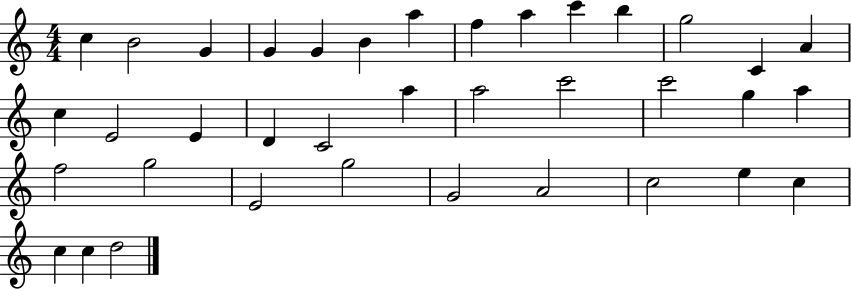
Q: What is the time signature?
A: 4/4